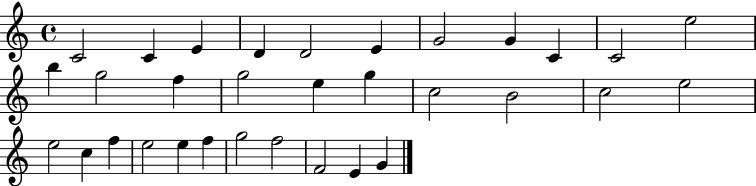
X:1
T:
M:C
L:1/8
K:C
C4 C2 E2 | D2 D4 E2 | G4 G2 C2 | C4 e4 |
b2 g4 f2 | g4 e2 g2 | c4 B4 | c4 e4 |
e4 c2 f2 | e4 e2 f2 | g4 f4 | F4 E2 G2 |]